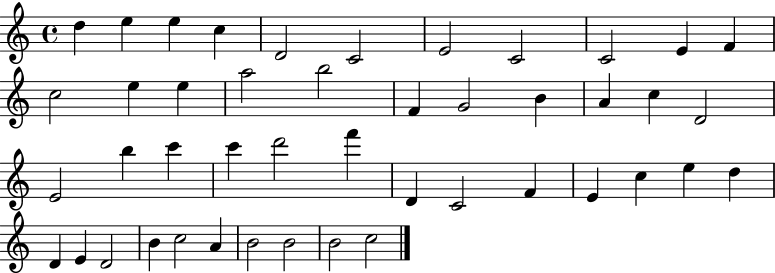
D5/q E5/q E5/q C5/q D4/h C4/h E4/h C4/h C4/h E4/q F4/q C5/h E5/q E5/q A5/h B5/h F4/q G4/h B4/q A4/q C5/q D4/h E4/h B5/q C6/q C6/q D6/h F6/q D4/q C4/h F4/q E4/q C5/q E5/q D5/q D4/q E4/q D4/h B4/q C5/h A4/q B4/h B4/h B4/h C5/h